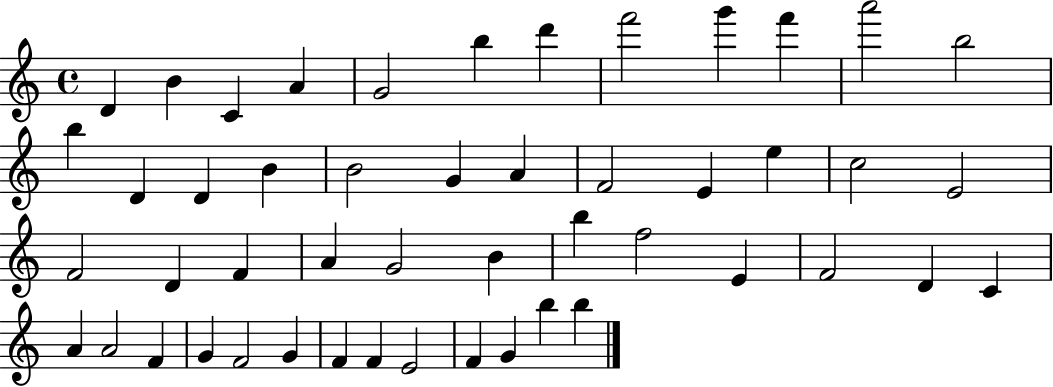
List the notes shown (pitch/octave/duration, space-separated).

D4/q B4/q C4/q A4/q G4/h B5/q D6/q F6/h G6/q F6/q A6/h B5/h B5/q D4/q D4/q B4/q B4/h G4/q A4/q F4/h E4/q E5/q C5/h E4/h F4/h D4/q F4/q A4/q G4/h B4/q B5/q F5/h E4/q F4/h D4/q C4/q A4/q A4/h F4/q G4/q F4/h G4/q F4/q F4/q E4/h F4/q G4/q B5/q B5/q